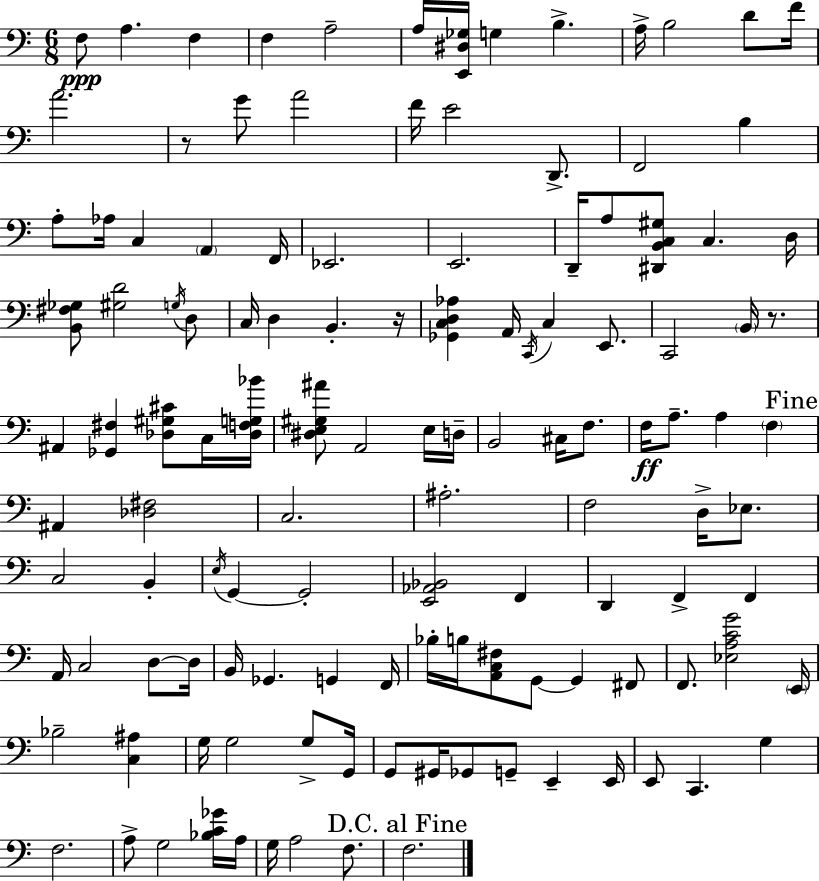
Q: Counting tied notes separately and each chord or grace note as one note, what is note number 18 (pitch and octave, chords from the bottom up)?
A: E4